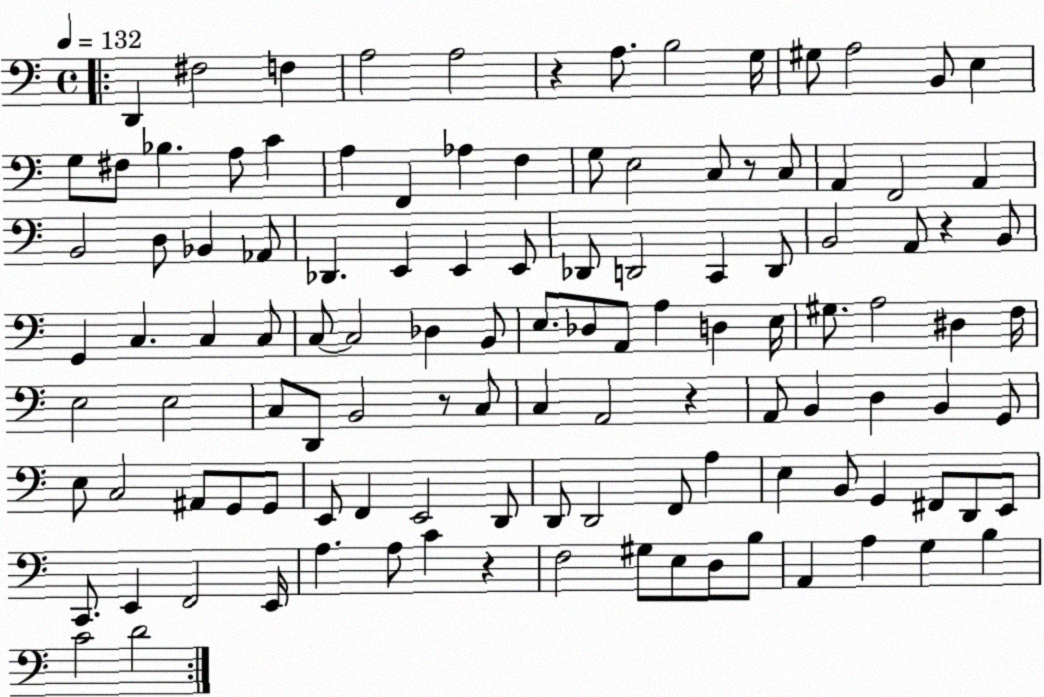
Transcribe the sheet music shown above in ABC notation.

X:1
T:
M:C
L:1/8
Q:1/4=132
K:C clef=bass
|: D,,2 ^F,4 =F,2 | A,4 A,4 | z2 A,3/2 B,4 G,/2 | ^G, A,4 B,, E,2 |
G, ^F, _B,3 A, C2 | A,2 F,,2 _A,2 F,2 | G, E,4 C, z C, | A,,2 F,,4 A,,2 |
B,,4 D, _B,,2 _A,, | _D,,3 E,,2 E,,2 E,, | _D,, =D,,4 C,,2 =D,, | B,,4 A,, z2 B,, |
G,,2 C,3 C,2 C, | C,- C,4 _D,2 B,, | E,3/2 _D, A,, A,2 =D,2 E,/2 | ^G,3/2 A,4 ^D,2 F,/2 |
E,4 E,4 | C, D,, B,,4 z C, | C,2 A,,4 z2 | A,, B,,2 D,2 B,,2 G,, |
E, C,4 ^A,, G,, G,, | E,, F,,2 E,,4 D,, | D,, D,,4 F,, A,2 | E,2 B,, G,,2 ^F,, D,, E,, |
C,,3/2 E,,2 F,,4 E,,/2 | A,3 A, C2 z2 | F,4 ^G, E, D, B, | A,,2 A,2 G,2 B,2 |
C4 D4 :|